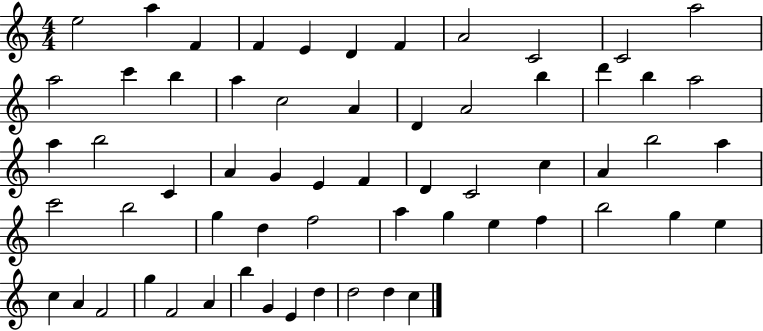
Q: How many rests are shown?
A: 0